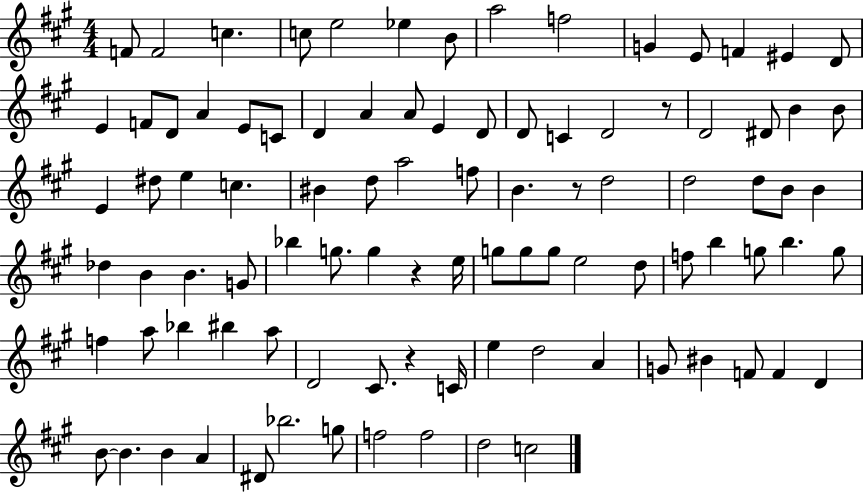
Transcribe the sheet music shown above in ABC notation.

X:1
T:
M:4/4
L:1/8
K:A
=F =F4 =c3 | =c e4 _e2 B | a4 =f4 | =G2 E =F2 ^E2 D |
E2 =F D A2 E =C | D2 A2 A E2 D | D =C2 D4 z | D4 ^D B2 B |
E2 ^d e2 =c3 | ^B2 d a4 =f | B3 z d4 | d4 d B B2 |
_d2 B2 B3 =G | _b2 =g3/2 =g2 z2 e/2 | =g =g =g e4 d | =f b2 =g b3 =g |
=f2 a _b2 ^b2 a | D4 C3/2 z2 =C/2 | e2 d4 A2 | =G ^B2 =F =F2 D2 |
B- B3 B2 A2 | ^D _b6 =g | =f4 =f4 | d4 =c4 |]